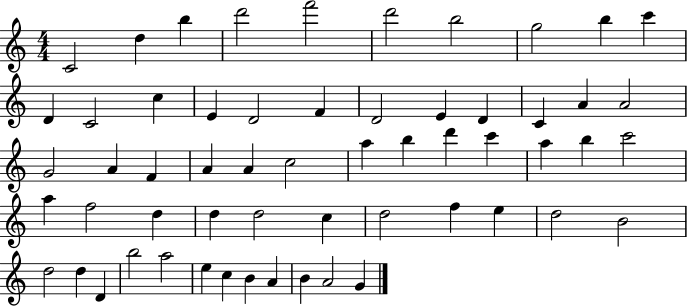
C4/h D5/q B5/q D6/h F6/h D6/h B5/h G5/h B5/q C6/q D4/q C4/h C5/q E4/q D4/h F4/q D4/h E4/q D4/q C4/q A4/q A4/h G4/h A4/q F4/q A4/q A4/q C5/h A5/q B5/q D6/q C6/q A5/q B5/q C6/h A5/q F5/h D5/q D5/q D5/h C5/q D5/h F5/q E5/q D5/h B4/h D5/h D5/q D4/q B5/h A5/h E5/q C5/q B4/q A4/q B4/q A4/h G4/q